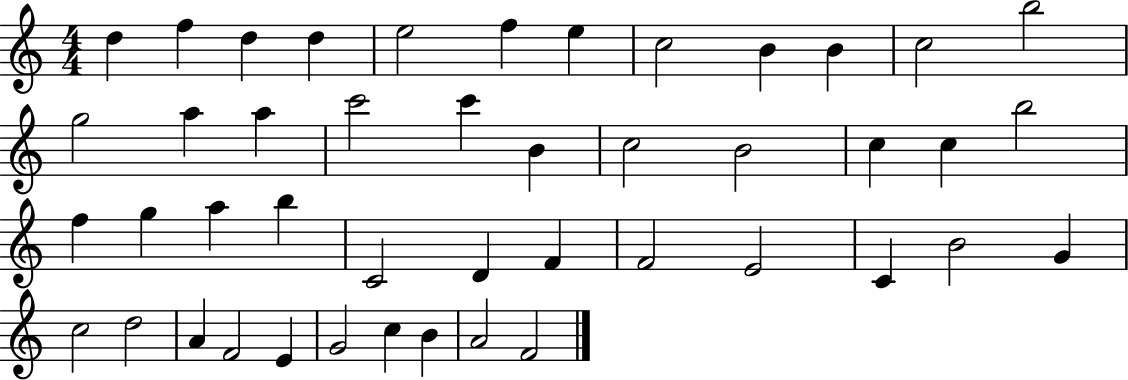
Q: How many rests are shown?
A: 0